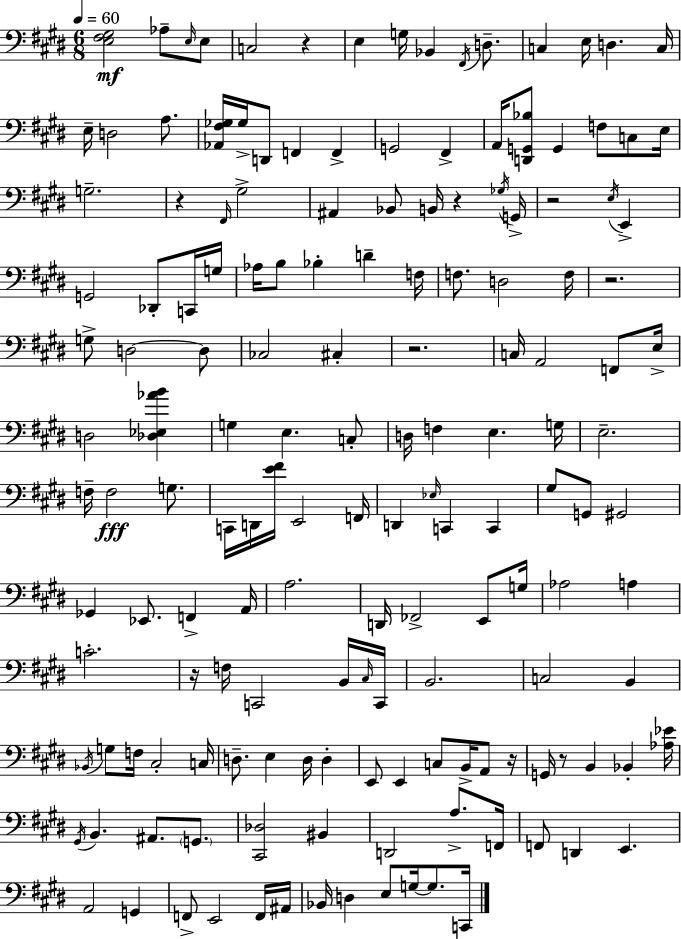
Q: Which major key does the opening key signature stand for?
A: E major